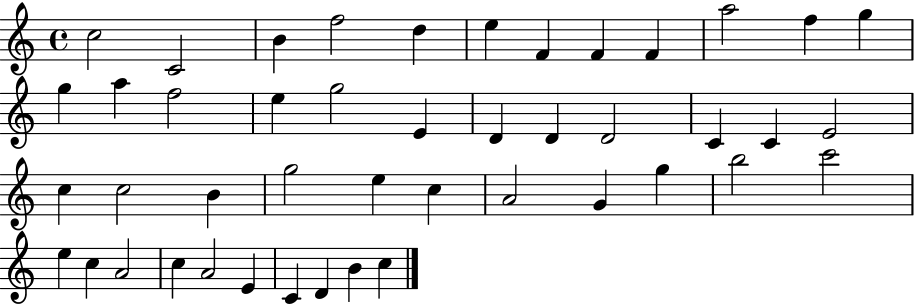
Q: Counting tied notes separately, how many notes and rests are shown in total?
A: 45